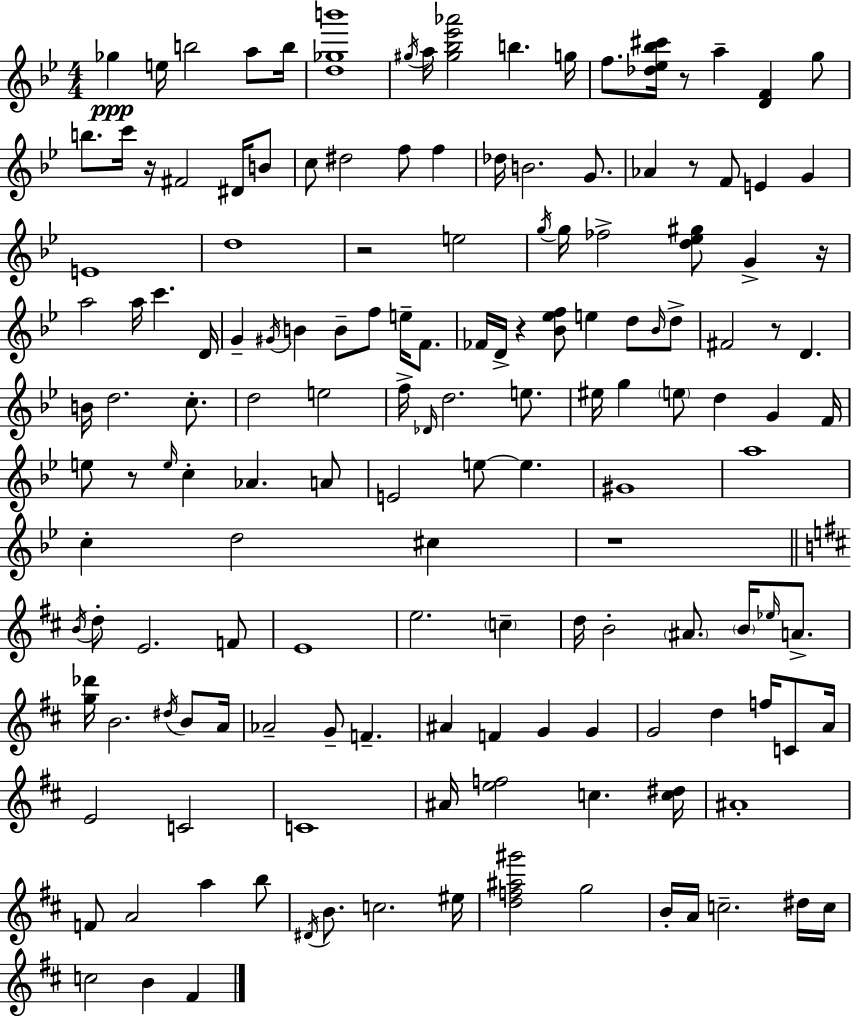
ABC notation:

X:1
T:
M:4/4
L:1/8
K:Bb
!ppp!_g2 =e/2 =b4 a =b/2 | [d_g=b']8 | {/^g/2} a/2 [^gbe'_a']4 =b3 =g/2 | f3/2 [_deb^c']/2 z !tenuto!a2 [=DF]2 g |
=b3/2 c'/2 z/2 ^F4 ^D/2 =B | c ^d4 f f2 | _d/2 =B6 G3/2 | _A2 z F =E2 G2 |
=E8 | d8 | z4 =e4 | {/g/2} g/2 !accent!_f4 [de^g] !accent!=G2 z/2 |
a4 a/2 c'3 D/2 | !tenuto!G2 {/^G/2} =B2 !tenuto!=B f !tenuto!=e/2 F3/2 | _F/2 !accent!D/2 z2 [Be=f] =e2 d {B/2} !accent!d | ^F4 z D3 |
=B/2 d6 .c3/2 | d4 =e4 | !accent!f/2 {_D/2} =d6 =e3/2 | ^e/2 g2 =e d2 G2 F/2 |
=e z {=e/2} .c2 _A3 =A | =E4 =e- =e3 | ^G8 | a8 |
.c2 d4 ^c2 | z8 ||
K:D
{/B/2} .d E6 =F | E8 | e6 !tenuto!=c2 | d/2 .B4 ^A3/2 B/2 {_e/2} !accent!=A3/2 |
[g_d']/2 B6 {/^d/2} B A/2 | !tenuto!_A4 !tenuto!G !tenuto!=F3 | ^A2 =F2 G2 G2 | G4 d2 =f/2 =C A/2 |
E4 =C4 | =C8 | ^A/2 [e=f]4 =c3 [=c^d]/2 | .^A8 |
=F A4 a2 b | {/^D/2} B3/2 =c6 ^e/2 | [d=f^a^g']4 =g4 | .B/2 A/2 !tenuto!=c6 ^d/2 =c/2 |
=c4 B2 F2 |]